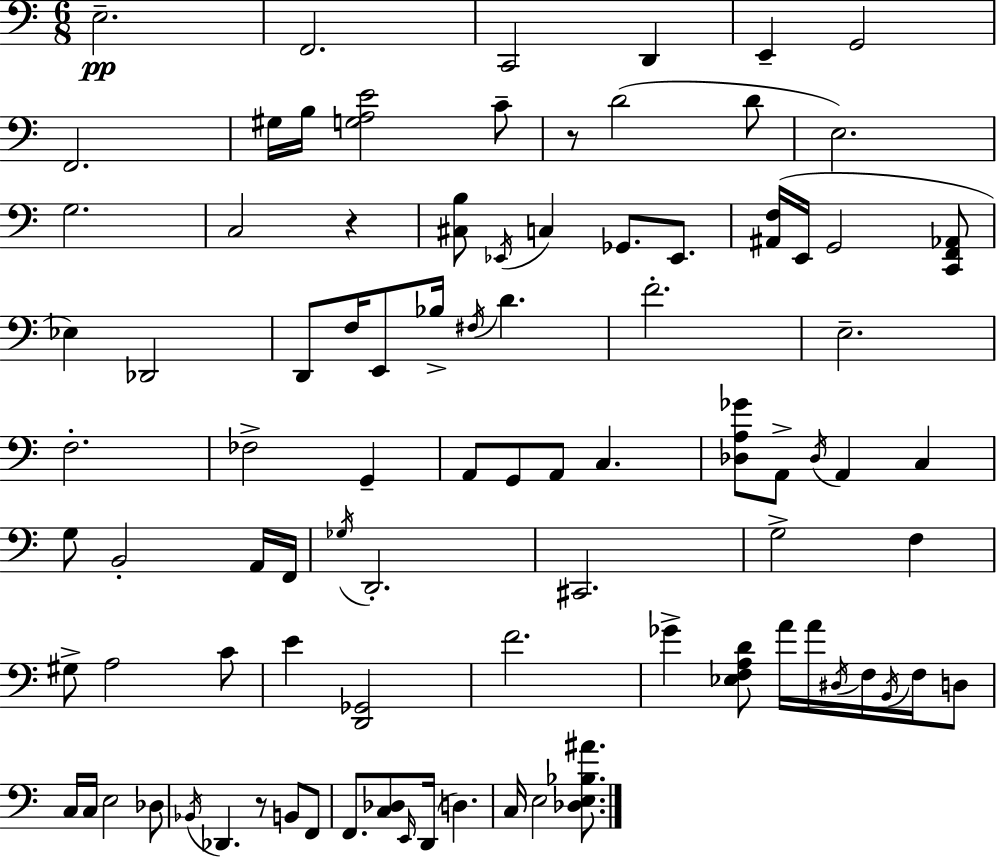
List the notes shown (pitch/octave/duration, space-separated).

E3/h. F2/h. C2/h D2/q E2/q G2/h F2/h. G#3/s B3/s [G3,A3,E4]/h C4/e R/e D4/h D4/e E3/h. G3/h. C3/h R/q [C#3,B3]/e {Eb2/s} C3/q Gb2/e. Eb2/e. [A#2,F3]/s E2/s G2/h [C2,F2,Ab2]/e Eb3/q Db2/h D2/e F3/s E2/e Bb3/s {F#3/s} D4/q. F4/h. E3/h. F3/h. Fb3/h G2/q A2/e G2/e A2/e C3/q. [Db3,A3,Gb4]/e A2/e {Db3/s} A2/q C3/q G3/e B2/h A2/s F2/s {Gb3/s} D2/h. C#2/h. G3/h F3/q G#3/e A3/h C4/e E4/q [D2,Gb2]/h F4/h. Gb4/q [Eb3,F3,A3,D4]/e A4/s A4/s {D#3/s} F3/s {B2/s} F3/s D3/e C3/s C3/s E3/h Db3/e {Bb2/s} Db2/q. R/e B2/e F2/e F2/e. [C3,Db3]/e {E2/s} D2/s D3/q. C3/s E3/h [Db3,E3,Bb3,A#4]/e.